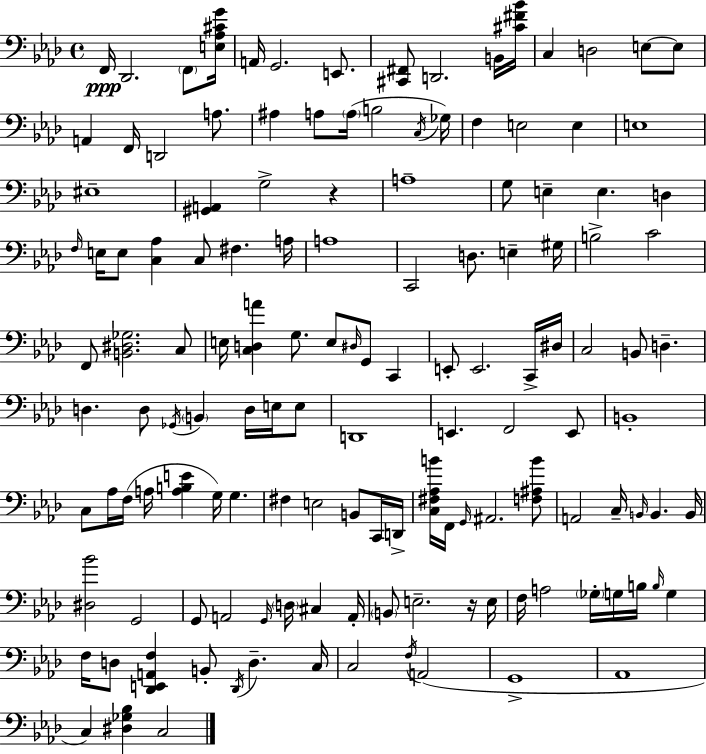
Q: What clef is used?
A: bass